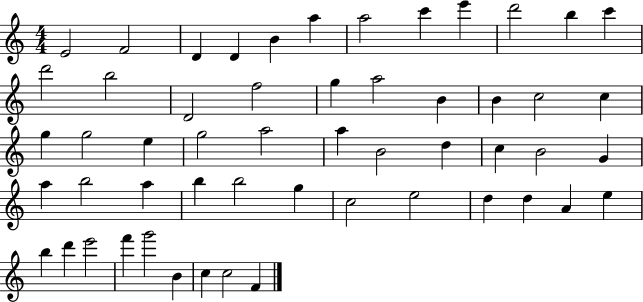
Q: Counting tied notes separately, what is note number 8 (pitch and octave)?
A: C6